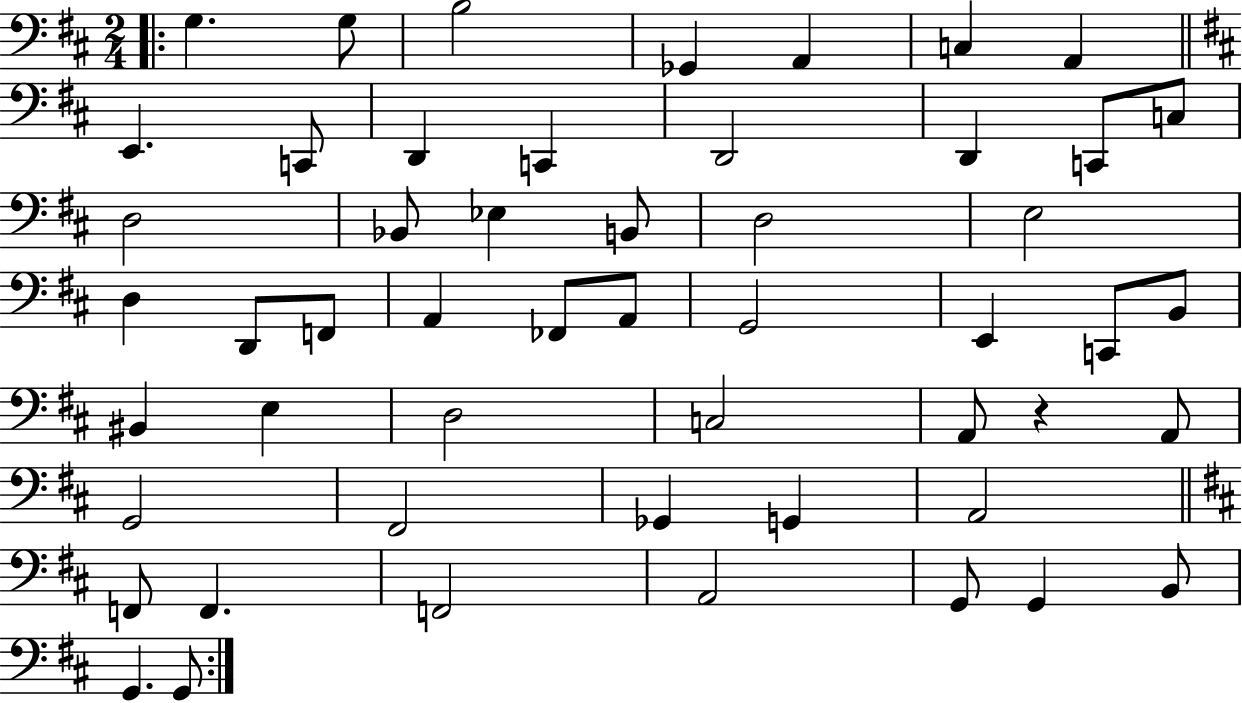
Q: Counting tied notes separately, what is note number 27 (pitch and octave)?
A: A2